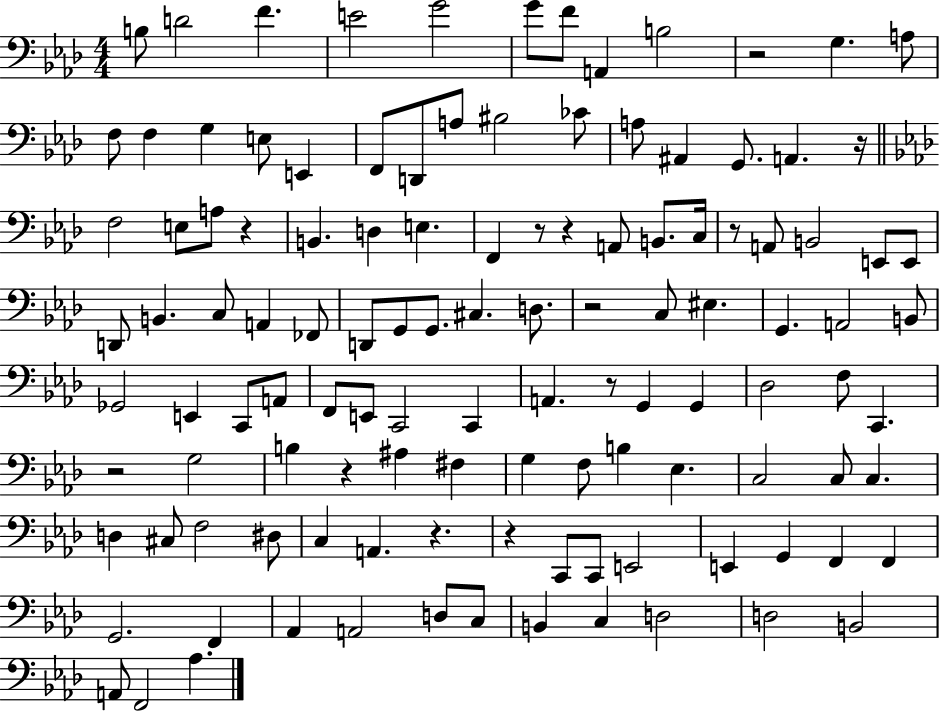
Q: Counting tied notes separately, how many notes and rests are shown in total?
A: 118